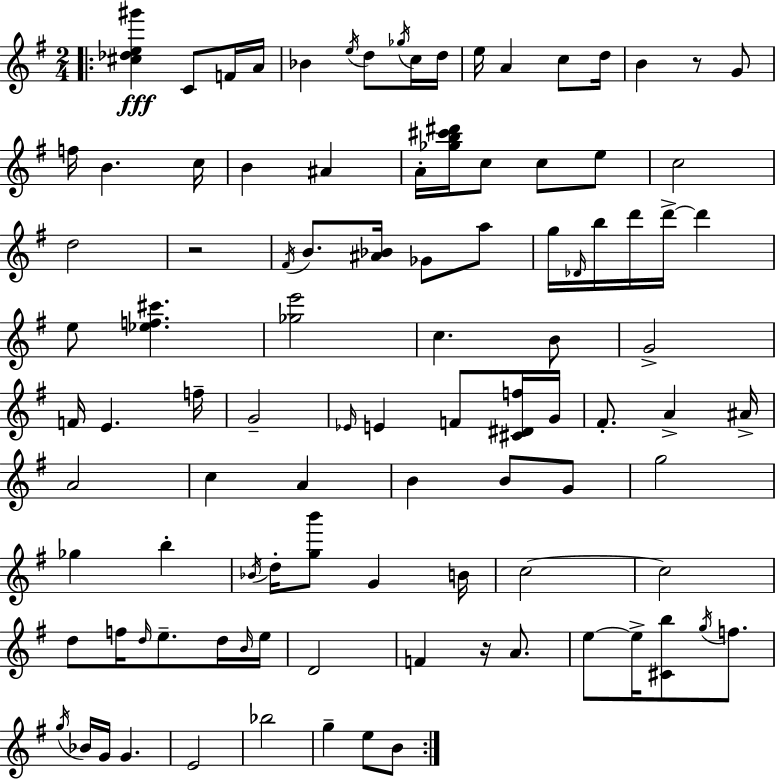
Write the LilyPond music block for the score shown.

{
  \clef treble
  \numericTimeSignature
  \time 2/4
  \key g \major
  \repeat volta 2 { \bar ".|:" <cis'' des'' e'' gis'''>4\fff c'8 f'16 a'16 | bes'4 \acciaccatura { e''16 } d''8 \acciaccatura { ges''16 } c''16 d''16 | e''16 a'4 c''8 d''16 | b'4 r8 g'8 | \break f''16 b'4. c''16 | b'4 ais'4 | a'16-. <ges'' b'' cis''' dis'''>16 c''8 c''8 e''8 | c''2 | \break d''2 | r2 | \acciaccatura { fis'16 } b'8. <ais' bes'>16 ges'8 a''8 | g''16 \grace { des'16 } b''16 d'''16 d'''16->~ d'''4 | \break e''8 <ees'' f'' cis'''>4. | <ges'' e'''>2 | c''4. b'8 | g'2-> | \break f'16 e'4. f''16-- | g'2-- | \grace { ees'16 } e'4 f'8 <cis' dis' f''>16 g'16 | fis'8.-. a'4-> ais'16-> | \break a'2 | c''4 a'4 | b'4 b'8 g'8 | g''2 | \break ges''4 b''4-. | \acciaccatura { bes'16 } d''16-. <g'' b'''>8 g'4 b'16 | c''2~ | c''2 | \break d''8 f''16 \grace { d''16 } e''8.-- d''16 \grace { b'16 } e''16 | d'2 | f'4 r16 a'8. | e''8~ e''16-> <cis' b''>8 \acciaccatura { g''16 } f''8. | \break \acciaccatura { g''16 } bes'16 g'16 g'4. | e'2 | bes''2 | g''4-- e''8 b'8 | \break }
}